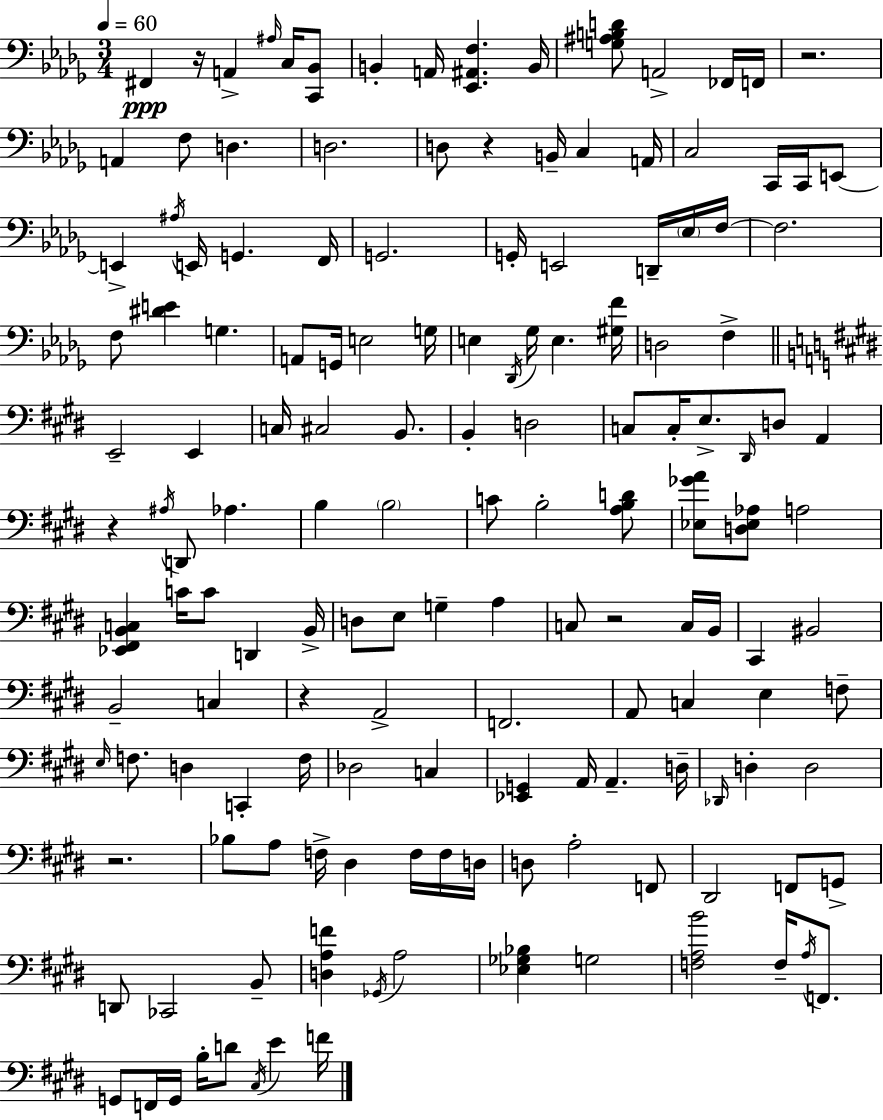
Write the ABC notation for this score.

X:1
T:
M:3/4
L:1/8
Q:1/4=60
K:Bbm clef=bass
!ppp!^F,,2 z/2 !accent!=A,,2 {^A,/2} C,/2 [C,,B,,] | .=B,,2 =A,,/2 [E,,^A,,F,]3 =B,,/2 | [=G,^A,=B,=D] !accent!=A,,4 _F,,/2 =F,,/2 | z6 |
=A,,2 F, =D,3 | =D,6 | =D, z2 !tenuto!=B,,/2 C,2 =A,,/2 | C,4 C,,/2 C,,/2 =E,,- |
!accent!=E,,2 {/^A,/2} =E,,/2 =G,,3 F,,/2 | =G,,6 | .=G,,/2 =E,,4 !tenuto!=D,,/2 _E,/2 F,/2- | F,6 |
F, [^D=E]2 =G,3 | =A,, =G,,/2 =E,4 =G,/2 | =E,2 {/D,,/2} G,/2 =E,3 [^G,F]/2 | =D,4 !accent!F,2 ||
K:E clef=bass
!tenuto!E,,4 E,,2 | =C,/2 ^C,4 B,,3/2 | .B,,2 =D,4 | =C, .=C,/2 !accent!E,3/2 {D,,/2} =D, A,,2 |
z2 {/^A,/2} =D,, _A,3 | B,2 B,4 | =C .B,4 [A,B,=D] | [_E,_GA] [=D,_E,_A,] =A,4 |
[_E,,F,,B,,=C,]2 =C/2 =C =D,,2 !accent!B,,/2 | =D, E, !tenuto!=G,2 A,2 | =C, z4 =C,/2 B,,/2 | C,,2 ^B,,4 |
!tenuto!B,,4 =C,2 | z2 !accent!A,,4 | =F,,6 | A,, =C,2 E,2 !tenuto!=F, |
{E,/2} =F,3/2 =D,2 .=C,,2 =F,/2 | _D,4 =C,2 | [_E,,=G,,]2 A,,/2 !tenuto!A,,3 !tenuto!=D,/2 | {_D,,/2} .=D,2 =D,4 |
z6 | _B, A, !accent!=F,/2 D,2 =F,/2 =F,/2 =D,/2 | =D, .A,4 =F,, | D,,4 =F,, !accent!=G,, |
=D,, _C,,4 !tenuto!B,, | [=D,A,=F]2 {/_G,,/2} A,4 | [_E,_G,_B,]2 =G,4 | [=F,A,B]4 !tenuto!=F,/2 {/A,/2} =F,,3/2 |
=G,, =F,,/2 =G,,/2 .B,/2 =D {/C,/2} E2 =F/2 |]